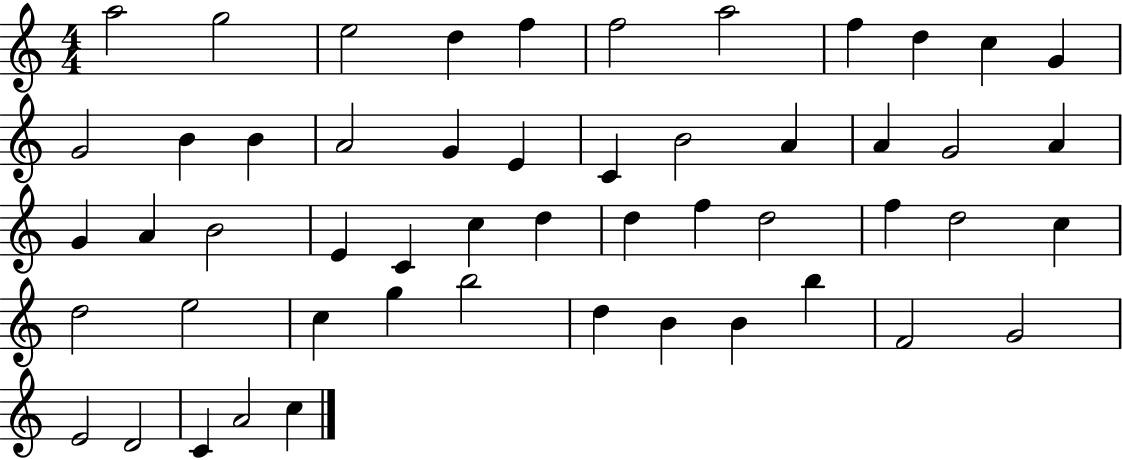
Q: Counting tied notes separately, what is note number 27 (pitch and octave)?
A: E4